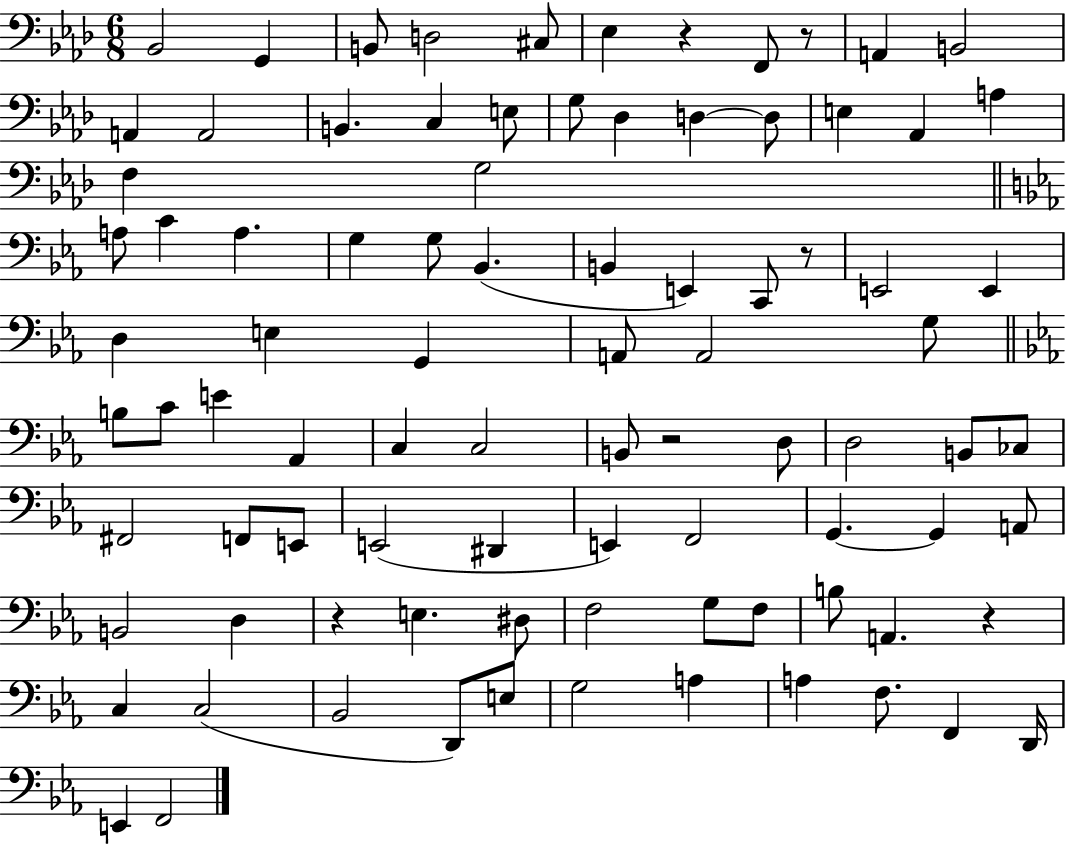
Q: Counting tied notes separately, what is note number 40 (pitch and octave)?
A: G3